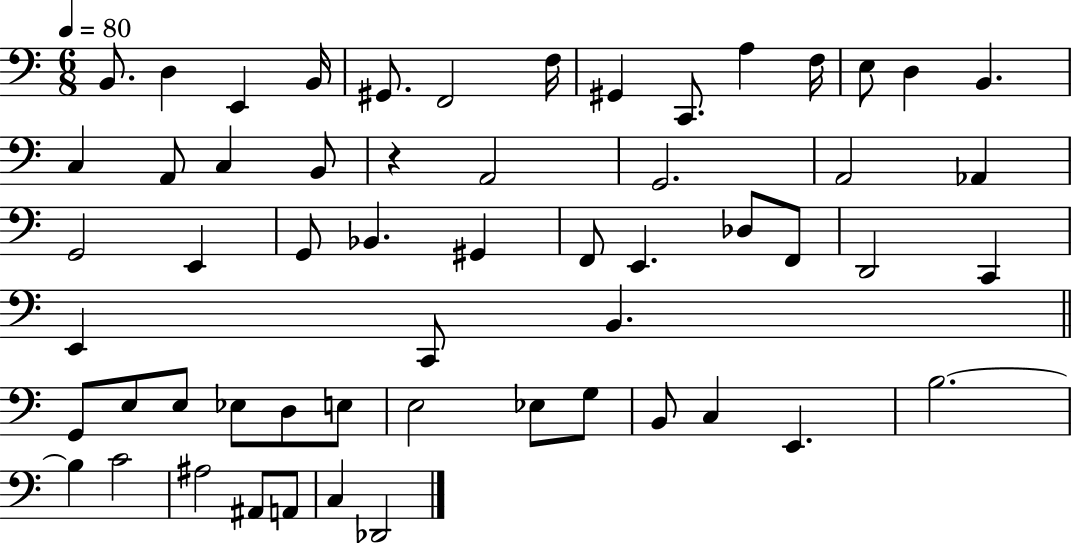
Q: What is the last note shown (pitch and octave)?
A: Db2